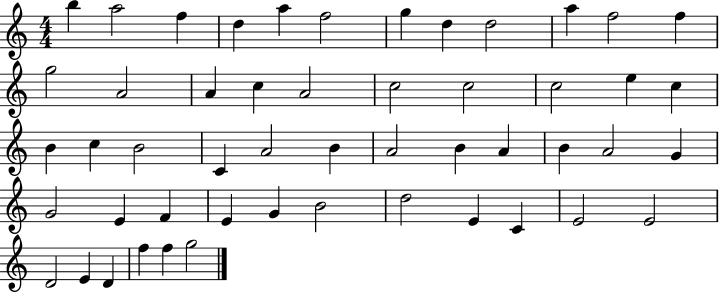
B5/q A5/h F5/q D5/q A5/q F5/h G5/q D5/q D5/h A5/q F5/h F5/q G5/h A4/h A4/q C5/q A4/h C5/h C5/h C5/h E5/q C5/q B4/q C5/q B4/h C4/q A4/h B4/q A4/h B4/q A4/q B4/q A4/h G4/q G4/h E4/q F4/q E4/q G4/q B4/h D5/h E4/q C4/q E4/h E4/h D4/h E4/q D4/q F5/q F5/q G5/h